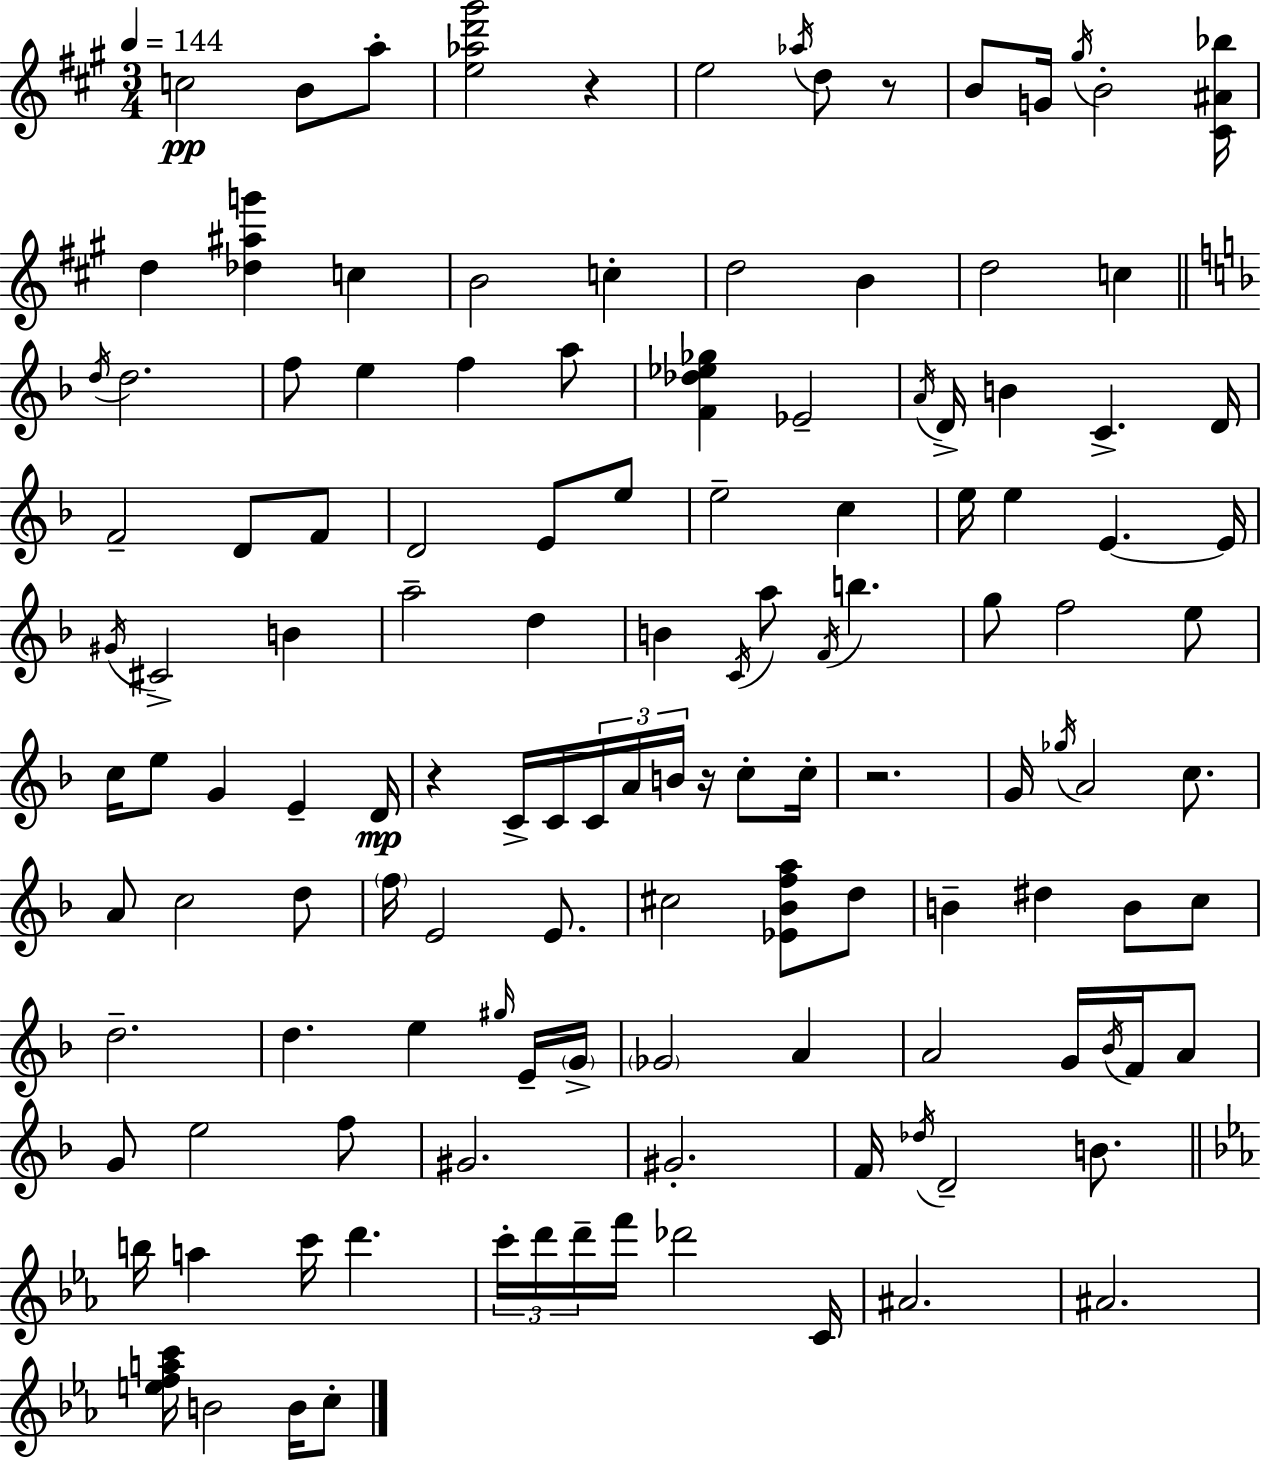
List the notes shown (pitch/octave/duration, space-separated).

C5/h B4/e A5/e [E5,Ab5,D6,G#6]/h R/q E5/h {Ab5/s} D5/e R/e B4/e G4/s {G#5/s} B4/h [C#4,A#4,Bb5]/s D5/q [Db5,A#5,G6]/q C5/q B4/h C5/q D5/h B4/q D5/h C5/q {D5/s} D5/h. F5/e E5/q F5/q A5/e [F4,Db5,Eb5,Gb5]/q Eb4/h {A4/s} D4/s B4/q C4/q. D4/s F4/h D4/e F4/e D4/h E4/e E5/e E5/h C5/q E5/s E5/q E4/q. E4/s {G#4/s} C#4/h B4/q A5/h D5/q B4/q {C4/s} A5/e {F4/s} B5/q. G5/e F5/h E5/e C5/s E5/e G4/q E4/q D4/s R/q C4/s C4/s 3(C4/s A4/s B4/s) R/s C5/e C5/s R/h. G4/s {Gb5/s} A4/h C5/e. A4/e C5/h D5/e F5/s E4/h E4/e. C#5/h [Eb4,Bb4,F5,A5]/e D5/e B4/q D#5/q B4/e C5/e D5/h. D5/q. E5/q {G#5/s} E4/s G4/s Gb4/h A4/q A4/h G4/s {Bb4/s} F4/s A4/e G4/e E5/h F5/e G#4/h. G#4/h. F4/s {Db5/s} D4/h B4/e. B5/s A5/q C6/s D6/q. 3(C6/s D6/s D6/s) F6/s Db6/h C4/s A#4/h. A#4/h. [E5,F5,A5,C6]/s B4/h B4/s C5/e